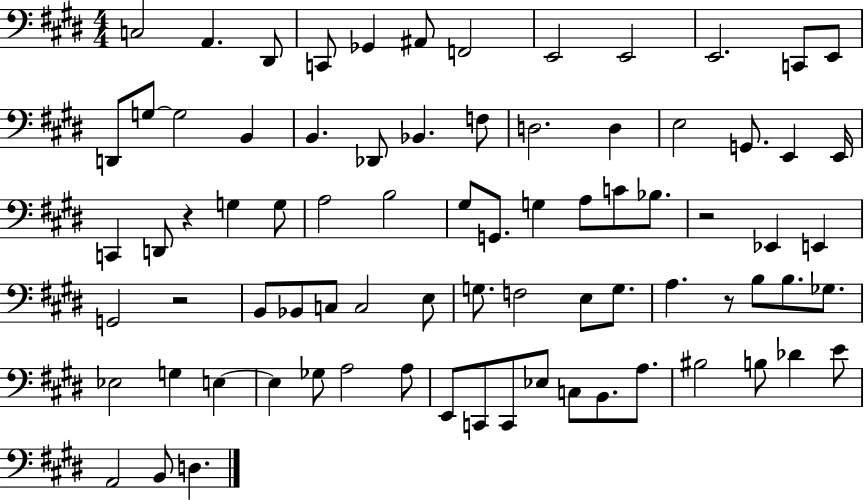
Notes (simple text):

C3/h A2/q. D#2/e C2/e Gb2/q A#2/e F2/h E2/h E2/h E2/h. C2/e E2/e D2/e G3/e G3/h B2/q B2/q. Db2/e Bb2/q. F3/e D3/h. D3/q E3/h G2/e. E2/q E2/s C2/q D2/e R/q G3/q G3/e A3/h B3/h G#3/e G2/e. G3/q A3/e C4/e Bb3/e. R/h Eb2/q E2/q G2/h R/h B2/e Bb2/e C3/e C3/h E3/e G3/e. F3/h E3/e G3/e. A3/q. R/e B3/e B3/e. Gb3/e. Eb3/h G3/q E3/q E3/q Gb3/e A3/h A3/e E2/e C2/e C2/e Eb3/e C3/e B2/e. A3/e. B#3/h B3/e Db4/q E4/e A2/h B2/e D3/q.